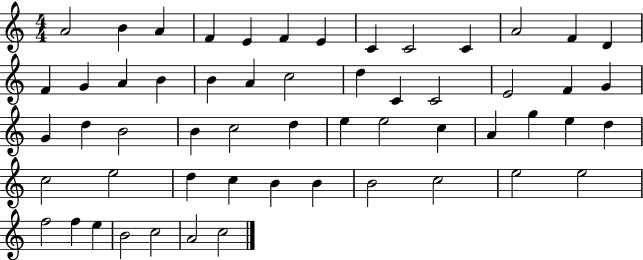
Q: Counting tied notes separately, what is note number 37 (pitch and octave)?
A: G5